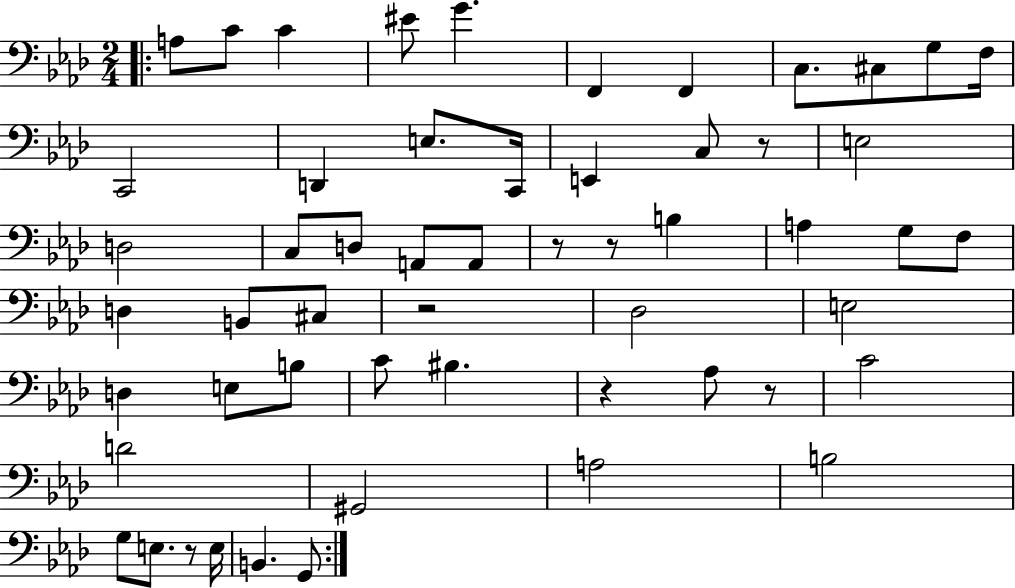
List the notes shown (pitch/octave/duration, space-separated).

A3/e C4/e C4/q E#4/e G4/q. F2/q F2/q C3/e. C#3/e G3/e F3/s C2/h D2/q E3/e. C2/s E2/q C3/e R/e E3/h D3/h C3/e D3/e A2/e A2/e R/e R/e B3/q A3/q G3/e F3/e D3/q B2/e C#3/e R/h Db3/h E3/h D3/q E3/e B3/e C4/e B#3/q. R/q Ab3/e R/e C4/h D4/h G#2/h A3/h B3/h G3/e E3/e. R/e E3/s B2/q. G2/e